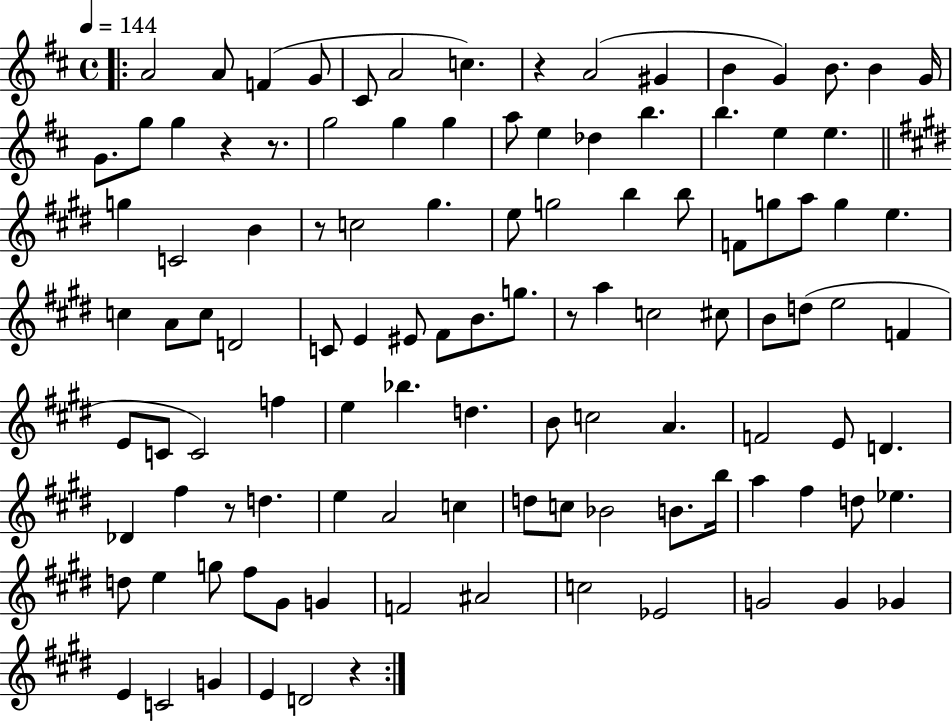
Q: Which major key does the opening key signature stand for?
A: D major